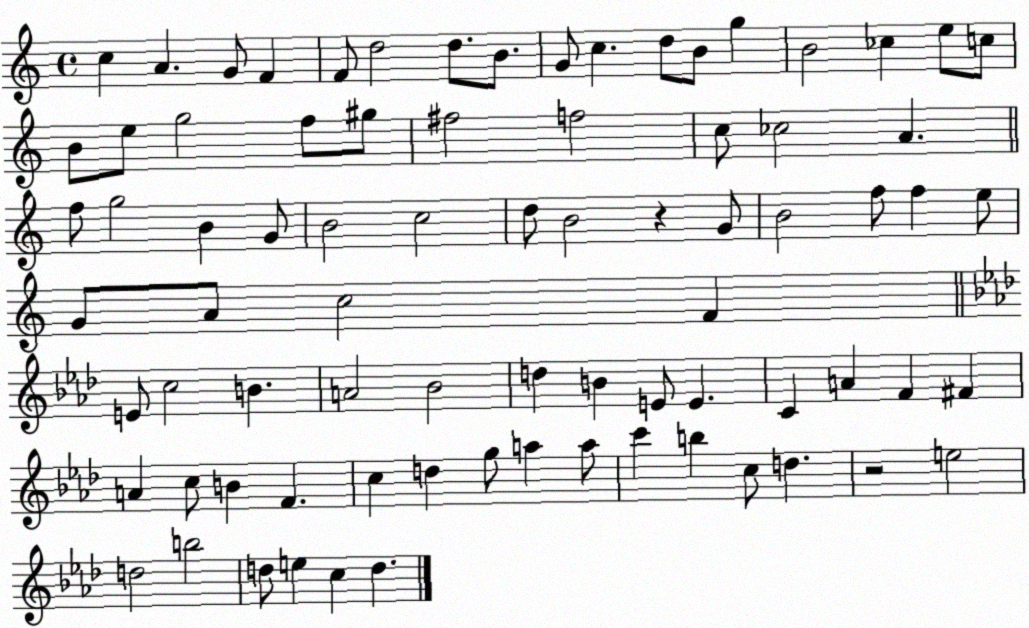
X:1
T:
M:C
L:1/8
K:C
c2 A3 G F2 | F d4 d3/2 B3/2 | G c3 d B g2 | B4 _c2 e =c |
B e g4 f ^g | ^f4 =f4 | c _c4 A3 ||
K:Am
f g4 B2 G | B4 c4 | d B4 z2 G | B4 f f2 e |
G A c4 F2 ||
K:Fm
=E c4 =B3 | =A4 B4 | =d2 =B2 =E =E3 | C2 =A2 F2 ^F2 |
=A2 c =B2 F3 | c2 =d2 g =a2 =a | c'2 =b2 c =d3 | z4 =e4 |
=d4 =b4 | =d =e2 c2 =d3 |]